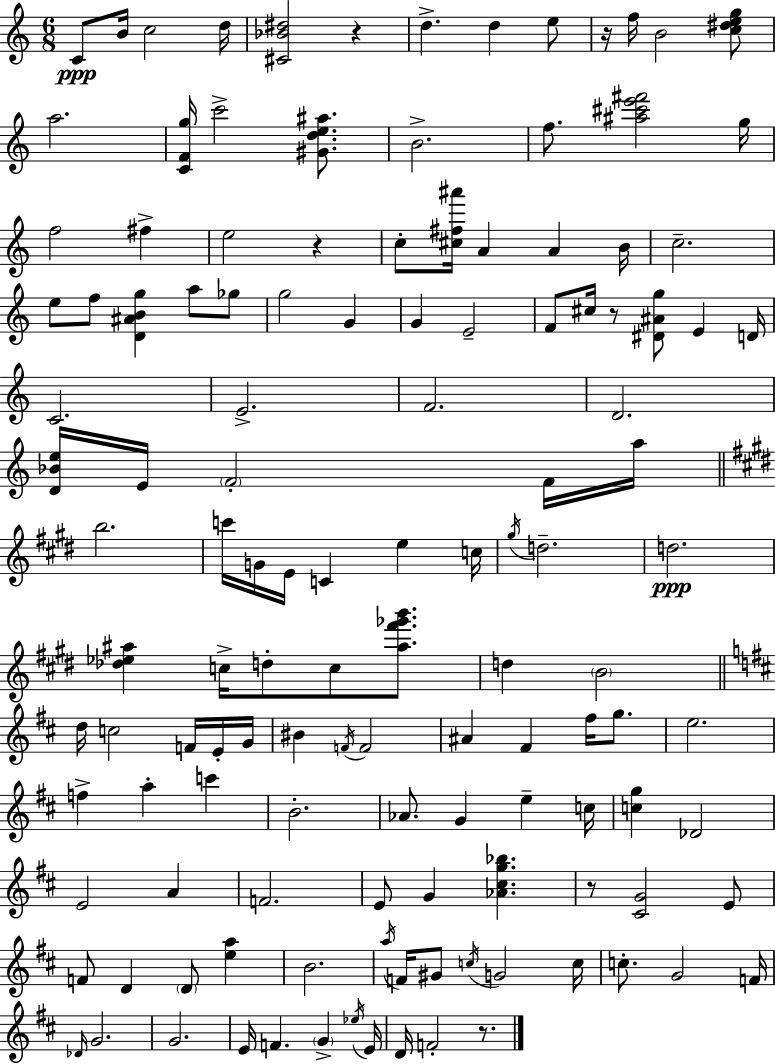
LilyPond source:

{
  \clef treble
  \numericTimeSignature
  \time 6/8
  \key c \major
  c'8\ppp b'16 c''2 d''16 | <cis' bes' dis''>2 r4 | d''4.-> d''4 e''8 | r16 f''16 b'2 <c'' dis'' e'' g''>8 | \break a''2. | <c' f' g''>16 c'''2-> <gis' d'' e'' ais''>8. | b'2.-> | f''8. <ais'' cis''' e''' fis'''>2 g''16 | \break f''2 fis''4-> | e''2 r4 | c''8-. <cis'' fis'' ais'''>16 a'4 a'4 b'16 | c''2.-- | \break e''8 f''8 <d' ais' b' g''>4 a''8 ges''8 | g''2 g'4 | g'4 e'2-- | f'8 cis''16 r8 <dis' ais' g''>8 e'4 d'16 | \break c'2. | e'2.-> | f'2. | d'2. | \break <d' bes' e''>16 e'16 \parenthesize f'2-. f'16 a''16 | \bar "||" \break \key e \major b''2. | c'''16 g'16 e'16 c'4 e''4 c''16 | \acciaccatura { gis''16 } d''2.-- | d''2.\ppp | \break <des'' ees'' ais''>4 c''16-> d''8-. c''8 <ais'' fis''' ges''' b'''>8. | d''4 \parenthesize b'2 | \bar "||" \break \key d \major d''16 c''2 f'16 e'16-. g'16 | bis'4 \acciaccatura { f'16 } f'2 | ais'4 fis'4 fis''16 g''8. | e''2. | \break f''4-> a''4-. c'''4 | b'2.-. | aes'8. g'4 e''4-- c''16 | <c'' g''>4 des'2 | \break e'2 a'4 | f'2. | e'8 g'4 <aes' cis'' g'' bes''>4. | r8 <cis' g'>2 e'8 | \break f'8 d'4 \parenthesize d'8 <e'' a''>4 | b'2. | \acciaccatura { a''16 } f'16 gis'8 \acciaccatura { c''16 } g'2 c''16 | c''8.-. g'2 f'16 | \break \grace { des'16 } g'2. | g'2. | e'16 f'4. \parenthesize g'4-> \acciaccatura { ees''16 } e'16 | d'16 f'2-. r8. | \break \bar "|."
}